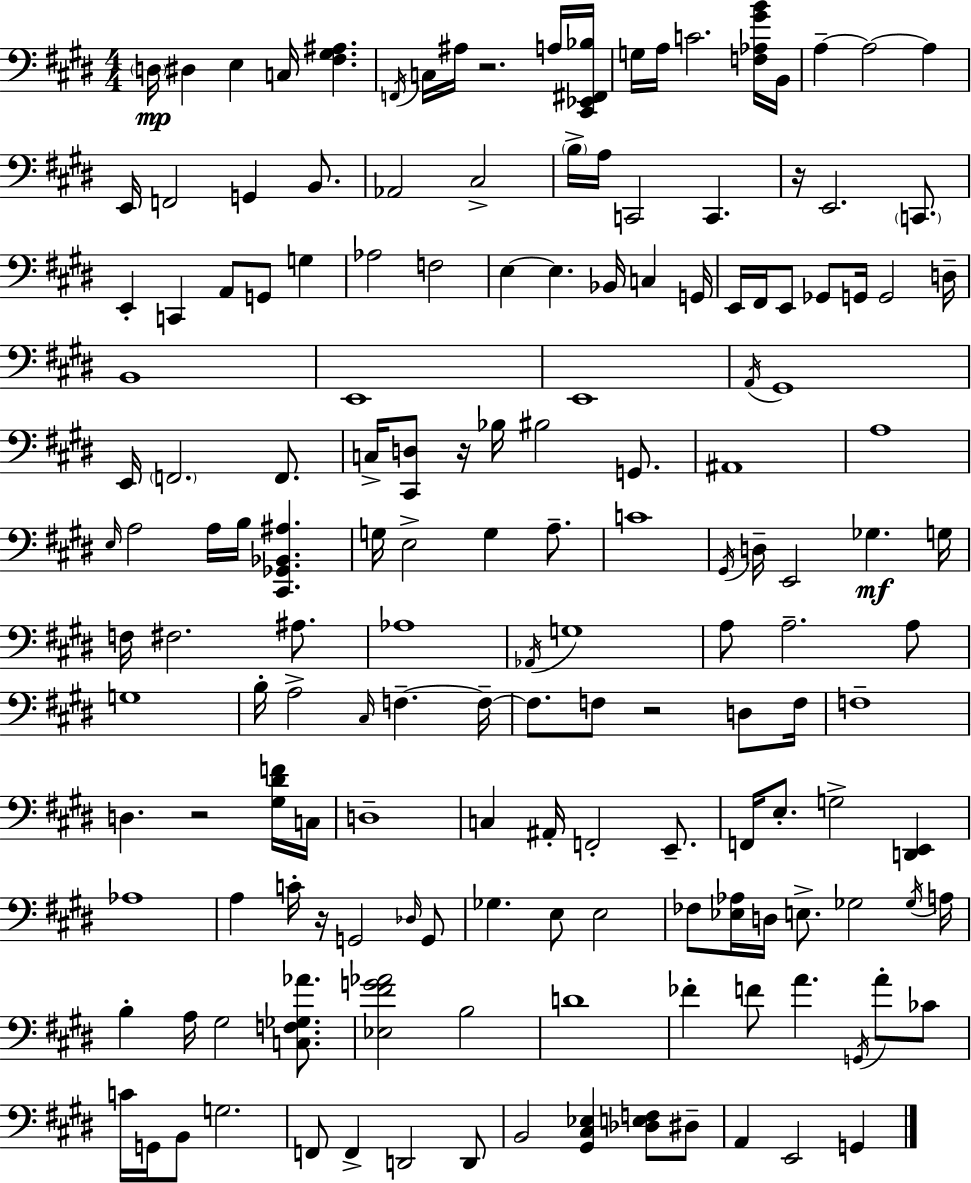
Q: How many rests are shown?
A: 6